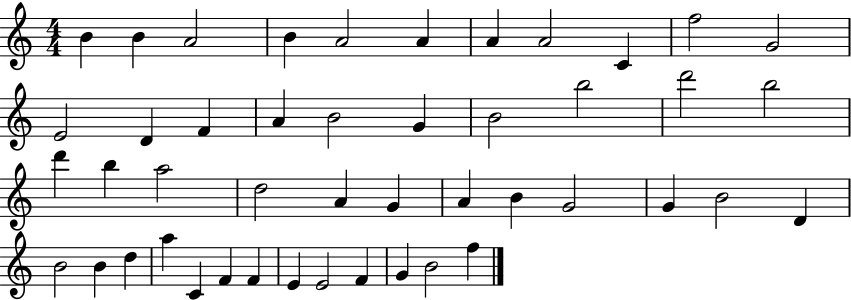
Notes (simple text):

B4/q B4/q A4/h B4/q A4/h A4/q A4/q A4/h C4/q F5/h G4/h E4/h D4/q F4/q A4/q B4/h G4/q B4/h B5/h D6/h B5/h D6/q B5/q A5/h D5/h A4/q G4/q A4/q B4/q G4/h G4/q B4/h D4/q B4/h B4/q D5/q A5/q C4/q F4/q F4/q E4/q E4/h F4/q G4/q B4/h F5/q